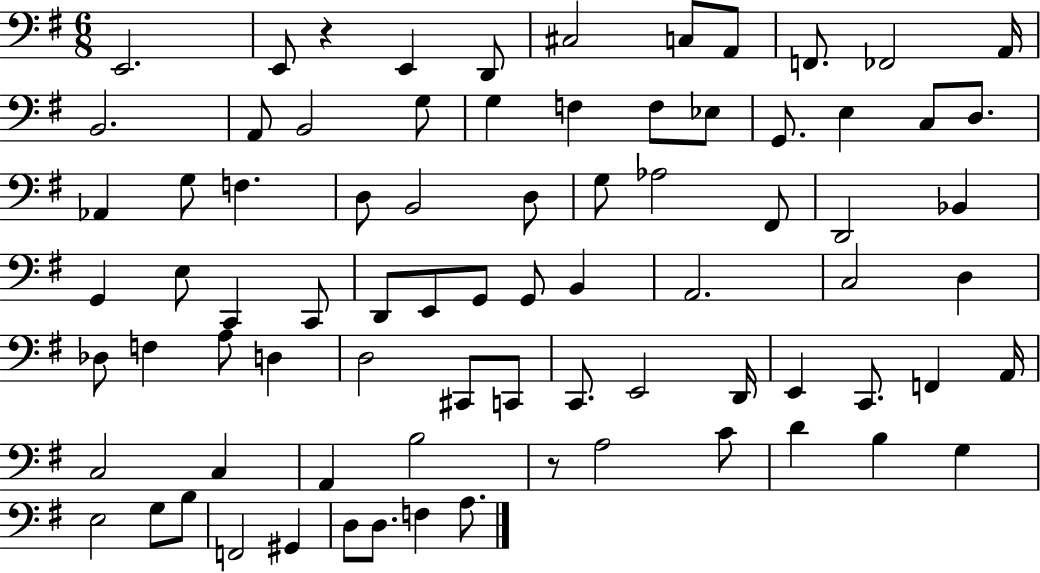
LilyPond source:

{
  \clef bass
  \numericTimeSignature
  \time 6/8
  \key g \major
  e,2. | e,8 r4 e,4 d,8 | cis2 c8 a,8 | f,8. fes,2 a,16 | \break b,2. | a,8 b,2 g8 | g4 f4 f8 ees8 | g,8. e4 c8 d8. | \break aes,4 g8 f4. | d8 b,2 d8 | g8 aes2 fis,8 | d,2 bes,4 | \break g,4 e8 c,4 c,8 | d,8 e,8 g,8 g,8 b,4 | a,2. | c2 d4 | \break des8 f4 a8 d4 | d2 cis,8 c,8 | c,8. e,2 d,16 | e,4 c,8. f,4 a,16 | \break c2 c4 | a,4 b2 | r8 a2 c'8 | d'4 b4 g4 | \break e2 g8 b8 | f,2 gis,4 | d8 d8. f4 a8. | \bar "|."
}